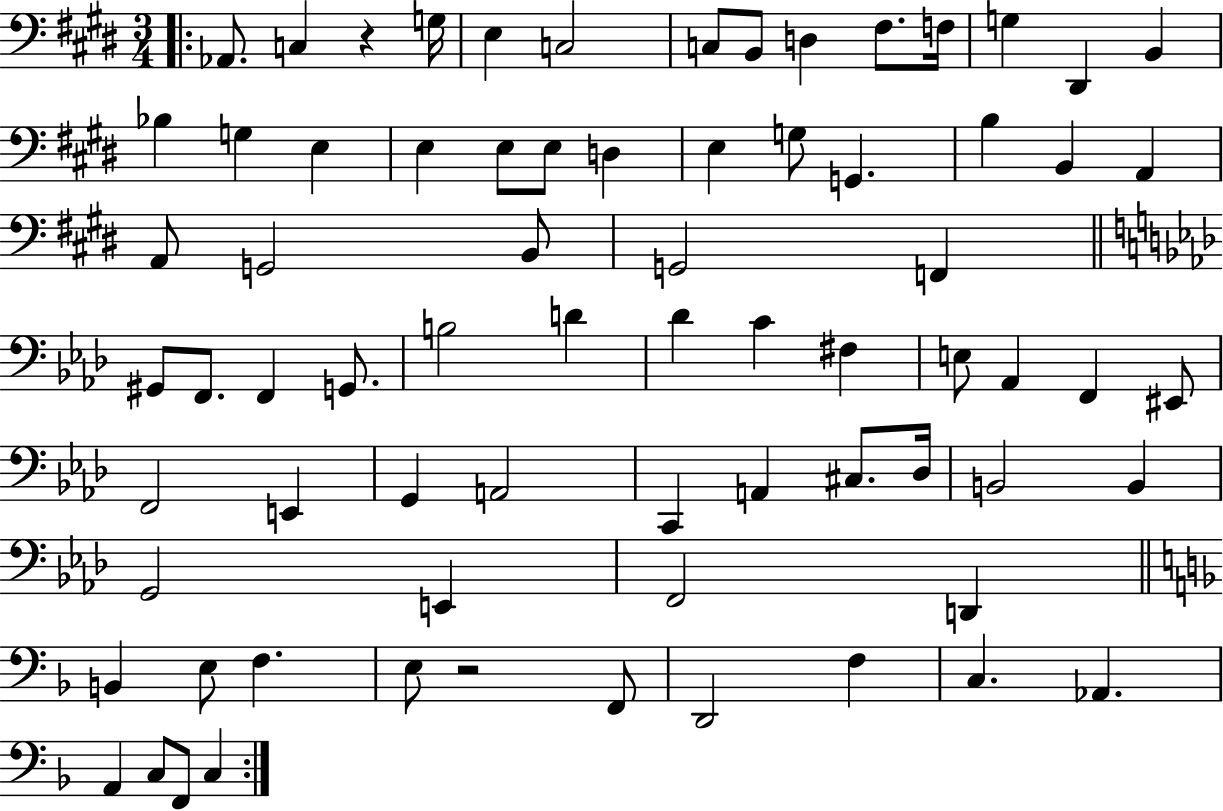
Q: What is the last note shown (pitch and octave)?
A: C3